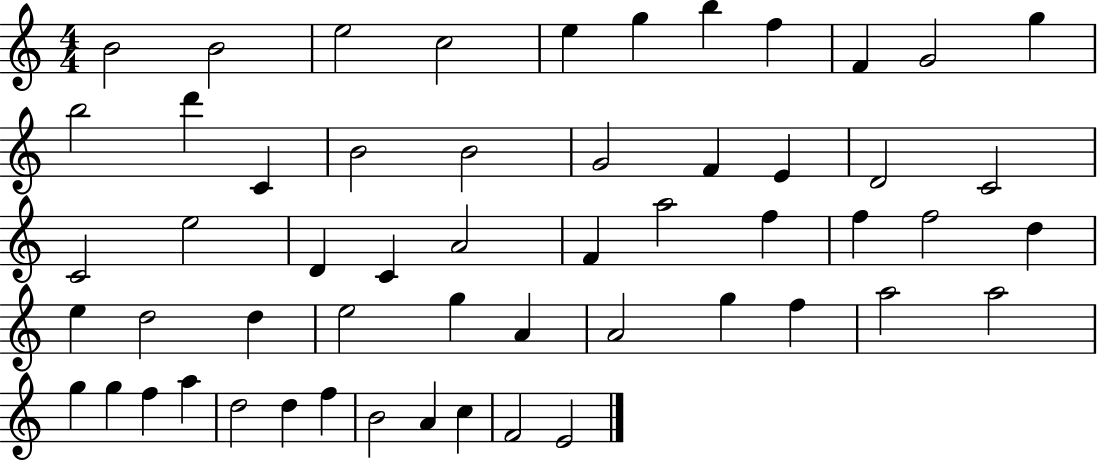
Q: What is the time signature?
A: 4/4